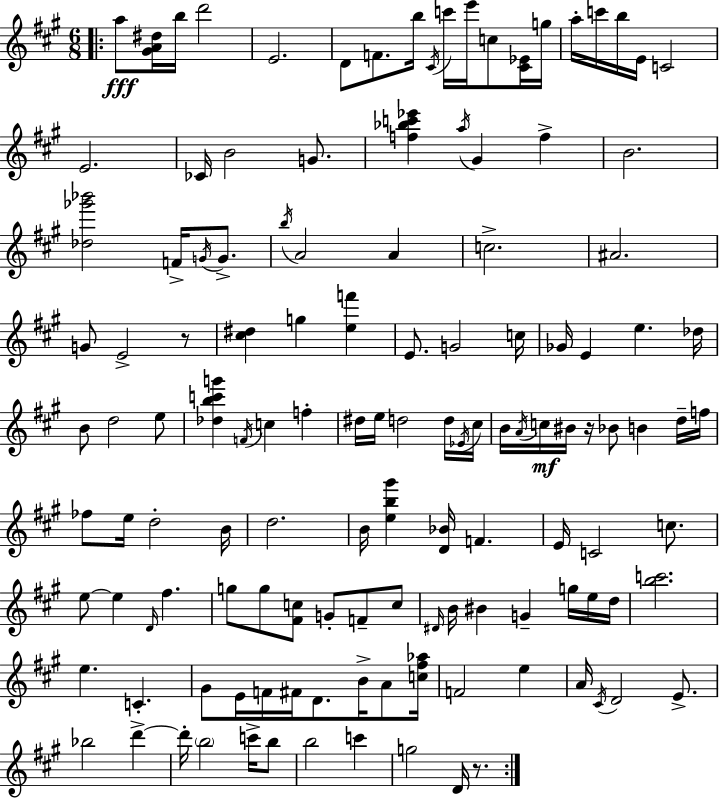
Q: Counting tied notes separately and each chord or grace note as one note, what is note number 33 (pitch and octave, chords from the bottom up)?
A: B5